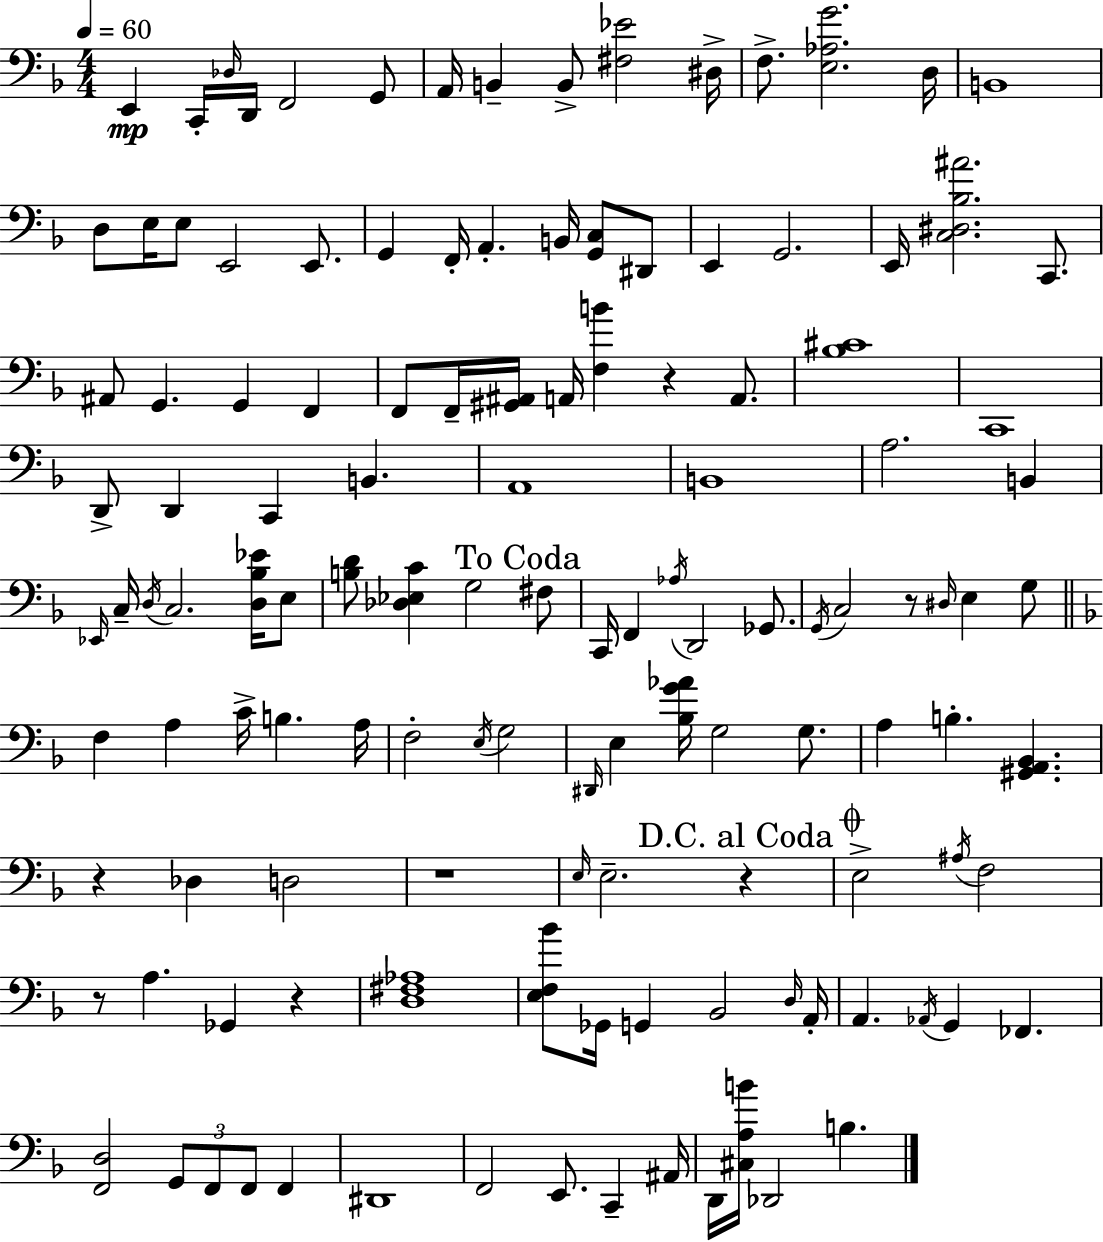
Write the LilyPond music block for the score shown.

{
  \clef bass
  \numericTimeSignature
  \time 4/4
  \key d \minor
  \tempo 4 = 60
  e,4\mp c,16-. \grace { des16 } d,16 f,2 g,8 | a,16 b,4-- b,8-> <fis ees'>2 dis16-> | f8.-> <e aes g'>2. d16 | b,1 | \break d8 e16 e8 e,2 e,8. | g,4 f,16-. a,4.-. b,16 <g, c>8 dis,8 | e,4 g,2. | e,16 <c dis bes ais'>2. c,8. | \break ais,8 g,4. g,4 f,4 | f,8 f,16-- <gis, ais,>16 a,16 <f b'>4 r4 a,8. | <bes cis'>1 | c,1 | \break d,8-> d,4 c,4 b,4. | a,1 | b,1 | a2. b,4 | \break \grace { ees,16 } c16-- \acciaccatura { d16 } c2. <d bes ees'>16 e8 | <b d'>8 <des ees c'>4 g2 fis8 | \once \override Score.RehearsalMark.break-visibility = #begin-of-line-invisible \once \override Score.RehearsalMark.self-alignment-X = #RIGHT \mark "To Coda" c,16 f,4 \acciaccatura { aes16 } d,2 ges,8. | \acciaccatura { g,16 } c2 r8 \grace { dis16 } e4 g8 | \break \bar "||" \break \key f \major f4 a4 c'16-> b4. a16 | f2-. \acciaccatura { e16 } g2 | \grace { dis,16 } e4 <bes g' aes'>16 g2 g8. | a4 b4.-. <gis, a, bes,>4. | \break r4 des4 d2 | r1 | \grace { e16 } e2.-- r4 | \once \override Score.RehearsalMark.break-visibility = #begin-of-line-invisible \once \override Score.RehearsalMark.self-alignment-X = #RIGHT \mark "D.C. al Coda" <>^\markup { \musicglyph "scripts.coda" } e2-> \acciaccatura { ais16 } f2 | \break r8 a4. ges,4 r4 | <d fis aes>1 | <e f bes'>8 ges,16 g,4 bes,2 \grace { d16 } a,16-. | a,4. \acciaccatura { aes,16 } g,4 fes,4. | \break <f, d>2 \tuplet 3/2 { g,8 f,8 f,8 } f,4 | dis,1 | f,2 e,8. c,4-- ais,16 | d,16 <cis a b'>16 des,2 b4. | \break \bar "|."
}